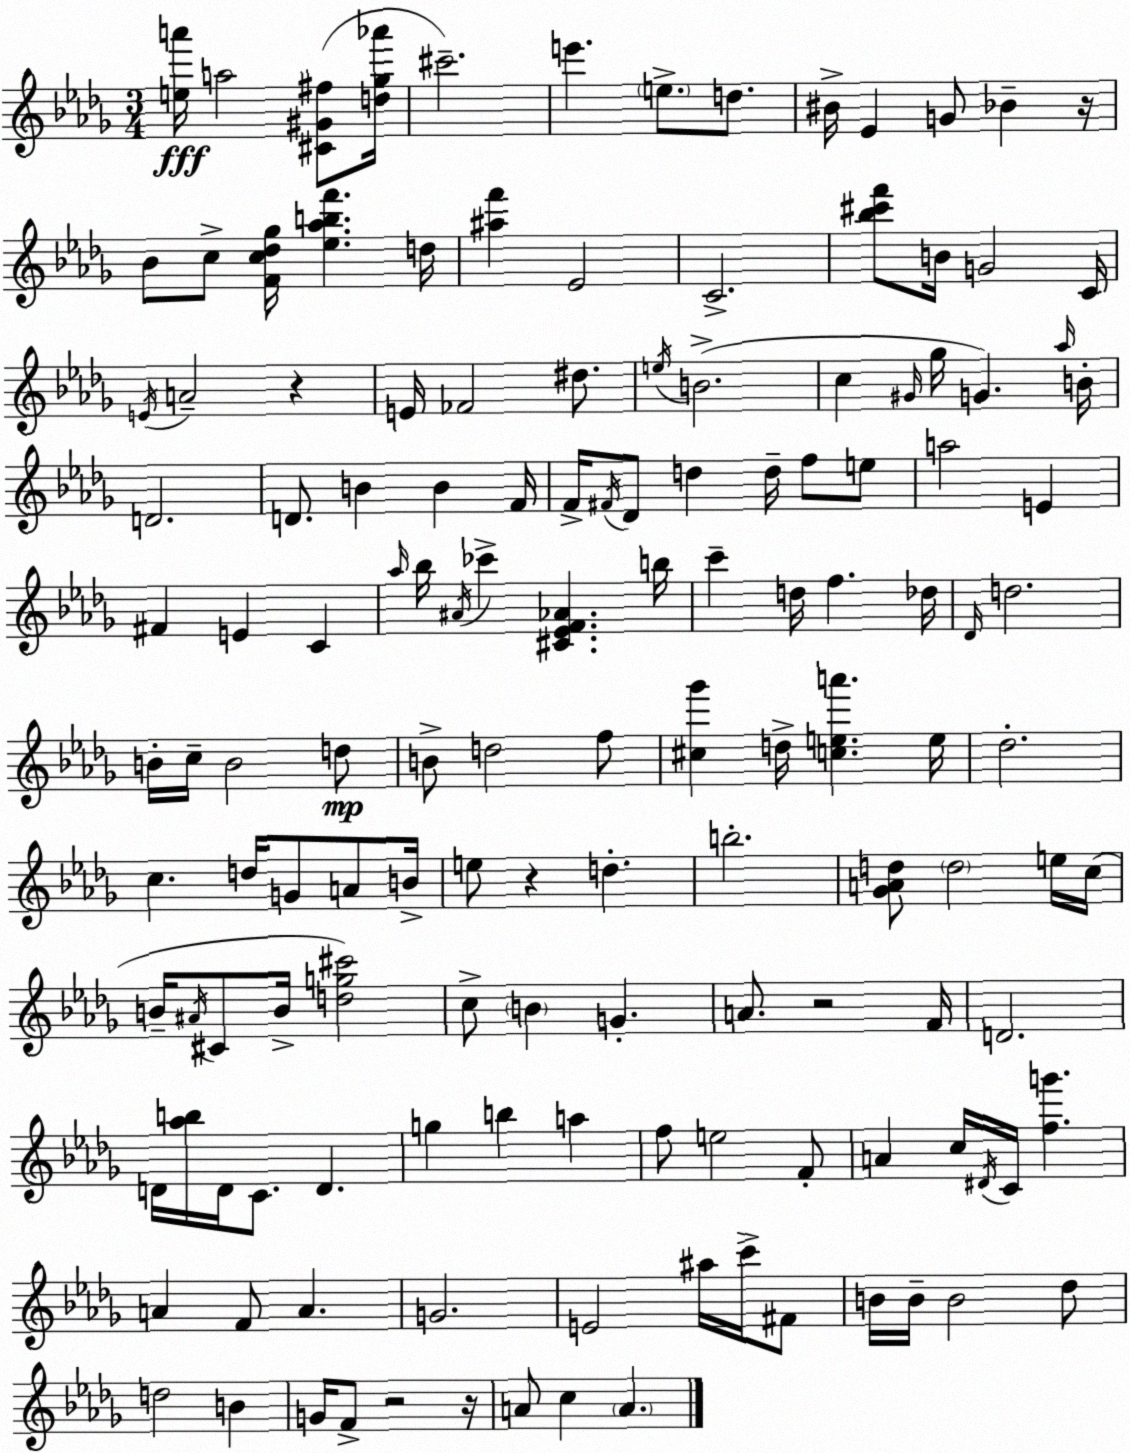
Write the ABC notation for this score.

X:1
T:
M:3/4
L:1/8
K:Bbm
!fff![=e=a']/2 =a4 ([^C^G^f] [=d_g_a']/2 | !tenuto!^c'6) | =e'3 !accent!=e3/2 =d3/2 | !accent!^B/2 E2 =G !tenuto!_B2 z/2 |
B !accent!c [Fcdg]/2 [ea=bf']3 =d/2 | [^af']2 E4 | !accent!C6 | [b^c'f'] =B/2 =G4 =C/2 |
{/=E/2} !tenuto!=A4 z2 | =E/2 _F4 ^d3/2 | {/=e/2} (!accent!=B6 | c2 {^G/2} _g/2 =G3) {a/2} .=B/2 |
=D6 | =D3/2 =B2 =B2 F/2 | !accent!F/2 {/^F/2} D =d2 !tenuto!=d/2 =f =e | =a4 =E2 |
^F2 =E2 C2 | {a/2} b/2 {/^A/2} !accent!_c'2 [^CEF_A]3 =b/2 | !tenuto!c'2 =d/2 f3 _d/2 | {D/2} =d6 |
.=B/2 !tenuto!c/2 =B4 !mp!=d | !accent!=B =d4 f | [^cg']2 !accent!=d/2 [=c=e=a']3 =e/2 | .d6 |
c3 =d/2 =G =A !accent!=B/2 | =e z2 .=d3 | .=b6 | [G=A=d] =d4 =e/2 (c/2 |
!tenuto!=B/2 {/^A/2} ^C !accent!=B/2 [=d=g^c']4) | !accent!c =B2 .=G3 | =A3/2 z4 F/2 | =D6 |
=D/2 [a=b]/2 =D/2 C3/2 =D3 | =g2 =b2 =a2 | f =e4 .F | =A2 c/2 {/^D/2} C/2 [f=g']3 |
=A2 F =A3 | =G6 | =E4 ^a/2 !accent!c'/2 ^F | =B/2 !tenuto!=B/2 =B4 d |
=d4 =B2 | =G/2 !accent!F z4 z/2 | =A c2 =A3 |]